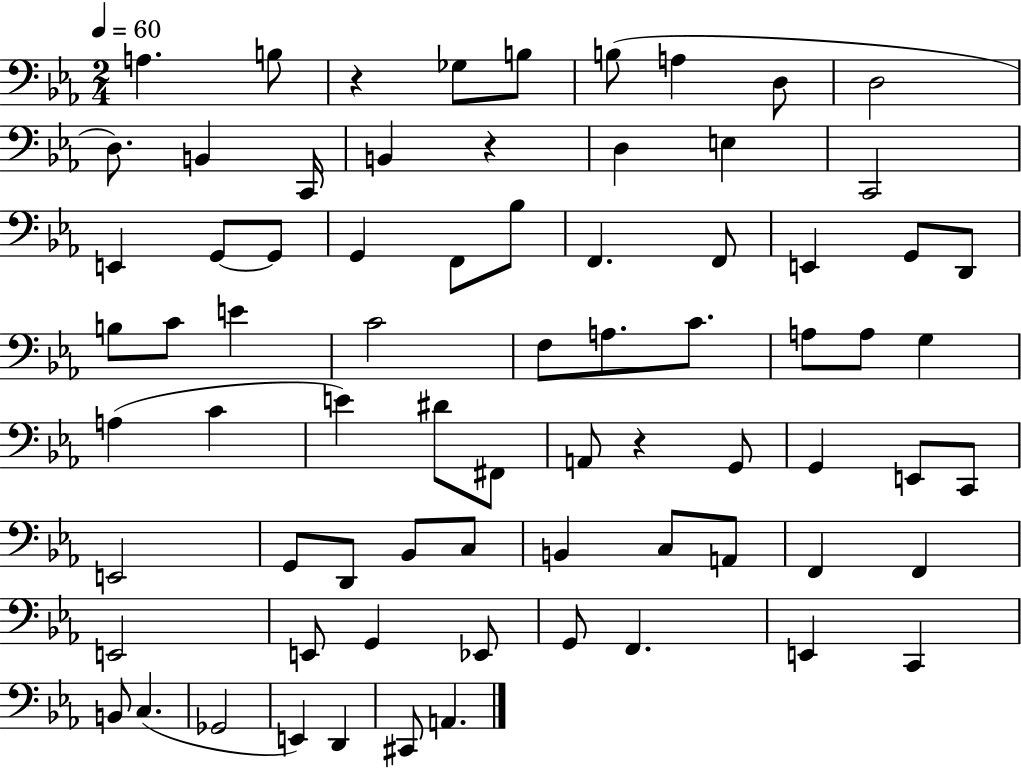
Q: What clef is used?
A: bass